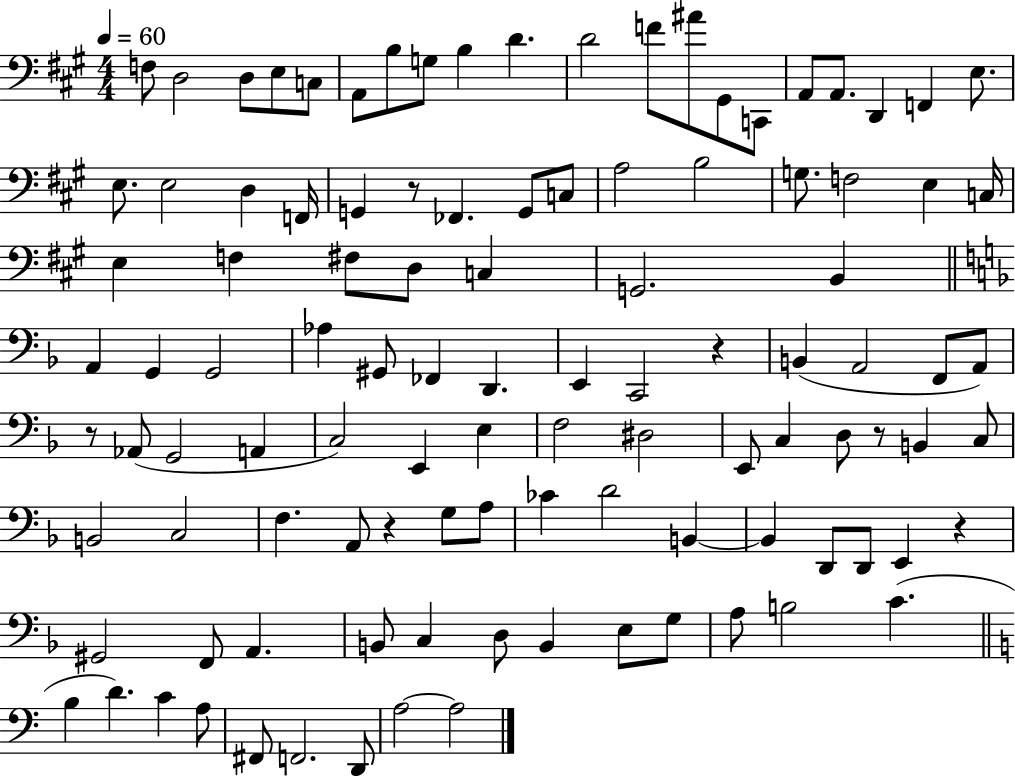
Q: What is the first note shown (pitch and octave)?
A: F3